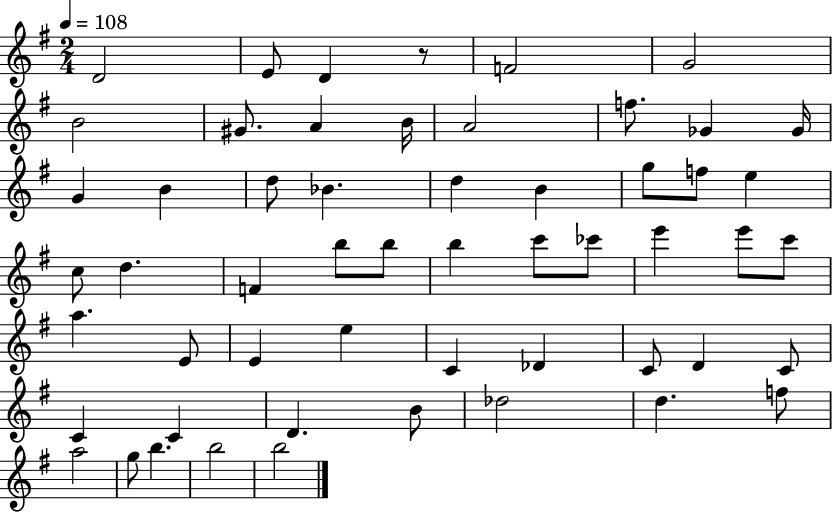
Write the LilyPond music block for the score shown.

{
  \clef treble
  \numericTimeSignature
  \time 2/4
  \key g \major
  \tempo 4 = 108
  d'2 | e'8 d'4 r8 | f'2 | g'2 | \break b'2 | gis'8. a'4 b'16 | a'2 | f''8. ges'4 ges'16 | \break g'4 b'4 | d''8 bes'4. | d''4 b'4 | g''8 f''8 e''4 | \break c''8 d''4. | f'4 b''8 b''8 | b''4 c'''8 ces'''8 | e'''4 e'''8 c'''8 | \break a''4. e'8 | e'4 e''4 | c'4 des'4 | c'8 d'4 c'8 | \break c'4 c'4 | d'4. b'8 | des''2 | d''4. f''8 | \break a''2 | g''8 b''4. | b''2 | b''2 | \break \bar "|."
}